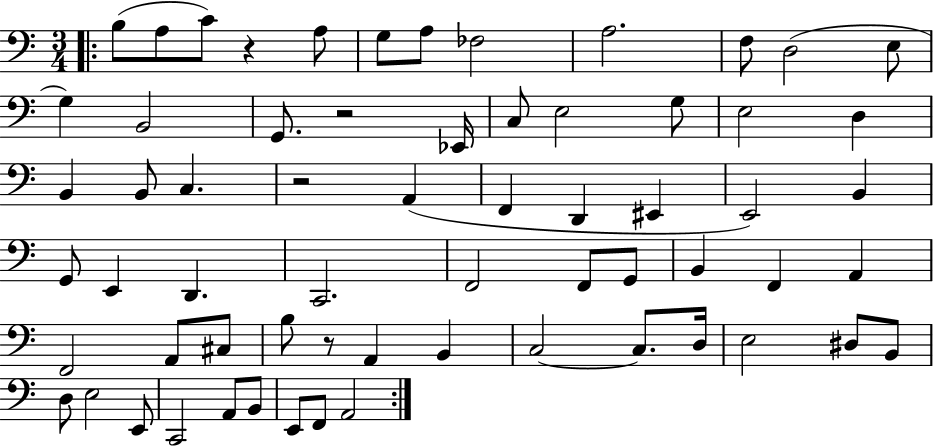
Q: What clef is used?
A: bass